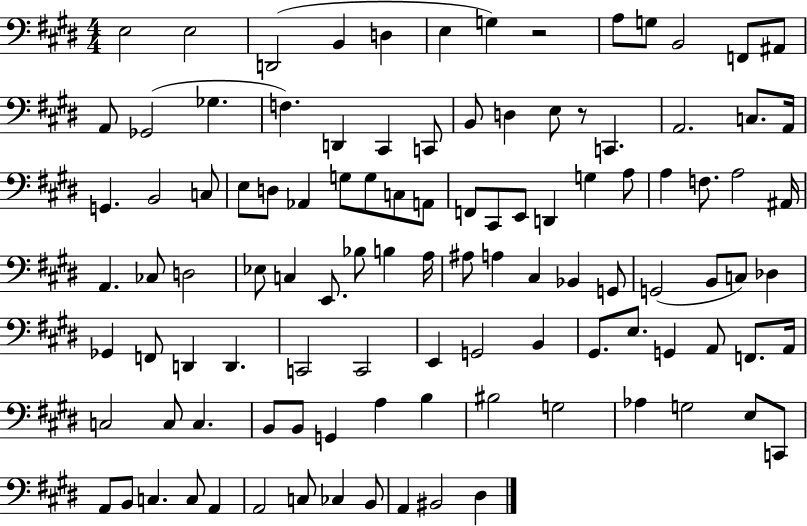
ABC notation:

X:1
T:
M:4/4
L:1/8
K:E clef=bass
E,4 E,4 | (=D,,4 B,,2 =D,2 | E,2 =G,2) z4 | A, =G, B,,4 =F,, ^A,, |
A,, (_G,,4 _G,3 | =F,3) =D,,2 C,,2 =C,, | B,, =D,2 E, z =C,,3 | A,,6 =C,3/2 A,,/2 |
=G,,3 B,,4 =C, | E, =D, _A,,2 =G, =G, =C, =A,, | =F,, C,, E,, =D,,2 =G,2 A, | A,2 =F,3/2 A,4 ^A,,/2 |
A,,3 _C, =D,4 | _E, =C,2 =E,,3/2 _B, =B,2 A,/2 | ^A, =A,2 C,2 _B,,2 =G,, | (=G,,4 B,, =C,) _D,2 |
_G,,2 =F,, =D,,2 =D,,3 | =C,,4 =C,,4 | E,,2 =G,,4 B,,2 | G,,3/2 E,3/2 =G,,2 A,, =F,,3/2 A,,/2 |
=C,4 =C, =C,3 | B,, B,, =G,,2 A,2 B,2 | ^B,4 =G,4 | _A,2 =G,4 E, =C,, |
A,, B,, =C,3 =C, A,,2 | A,,4 =C, _C,2 B,, | A,,2 ^B,,4 D,2 |]